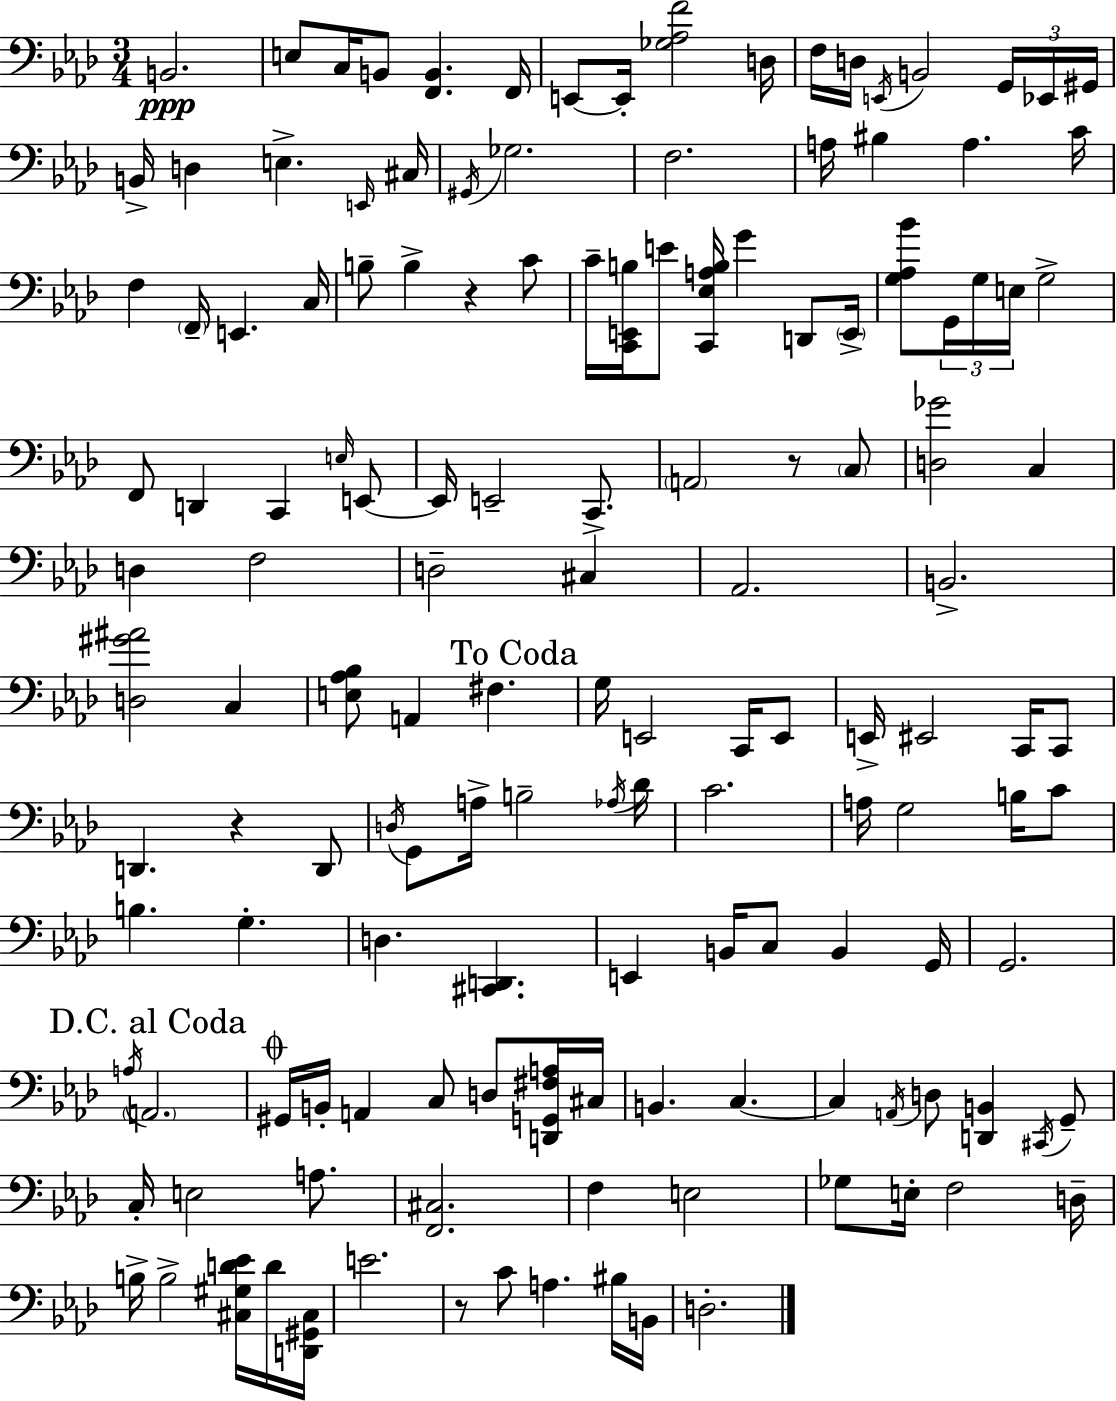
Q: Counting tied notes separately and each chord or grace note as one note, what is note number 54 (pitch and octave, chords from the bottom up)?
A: E2